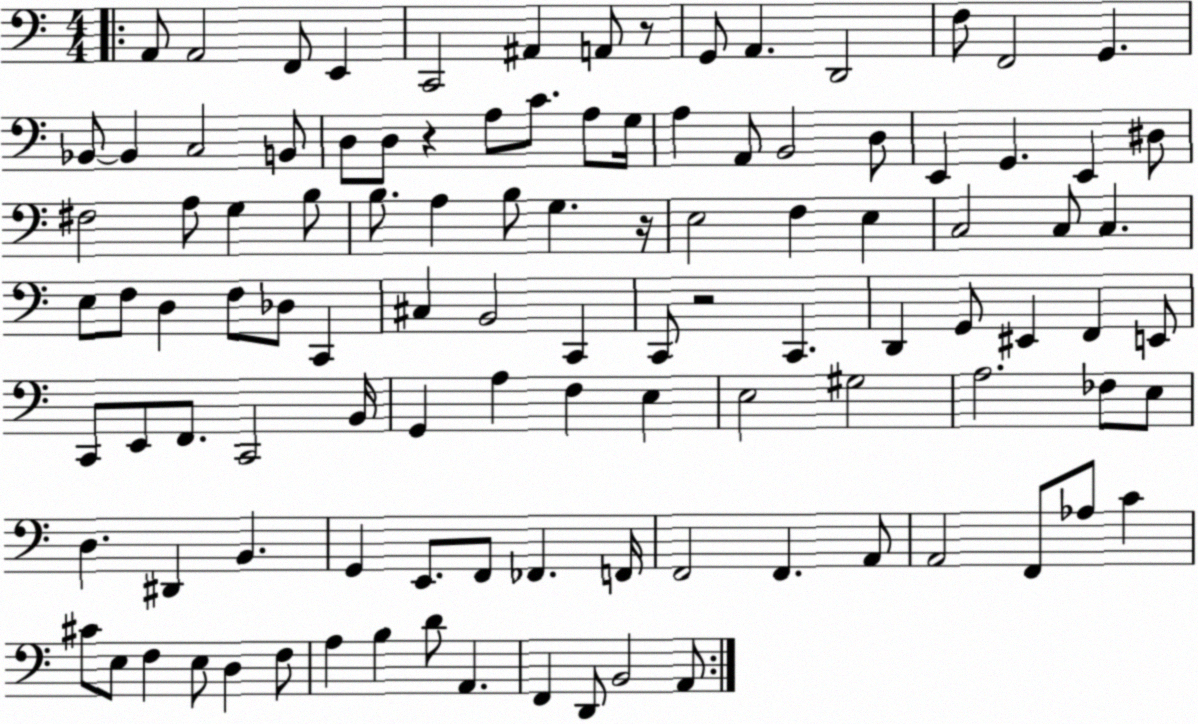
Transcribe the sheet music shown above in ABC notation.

X:1
T:
M:4/4
L:1/8
K:C clef=bass
|: A,, A,,4 F,, E,,2 | C,,4 ^A,,2 =A,, z | G,, A,,3 D,,4 | F, F,,4 G,,3 |
_B,,- _B,,2 C,4 =B,, | D, D, z2 A, C3/2 A, G,/2 | A,2 A,, B,,4 D, | E,,2 G,,3 E,,2 ^D, |
^F,4 A, G,2 B, | B,3/2 A,2 B, G,3 z/2 | E,4 F,2 E,2 | C,4 C, C,3 |
E, F, D,2 F, _D, C,,2 | ^C,2 B,,4 =C,,2 | C,, z4 C,,3 | D,,2 G,, ^E,,2 F,,2 =E,, |
C,, E,, F,,3/2 C,,4 B,,/2 | G,,2 A,2 F,2 E,2 | E,4 ^G,4 | A,6 _F, E, |
D,3 ^D,,2 B,,3 | G,,2 E,,3/2 F,, _F,,3 =F,,/2 | F,,4 F,,3 A,, | A,,4 F,, _A, C2 |
^C E, F,2 E, D,2 F, | A,2 B,2 D A,,3 | F,,2 D,, B,,4 A,, :|